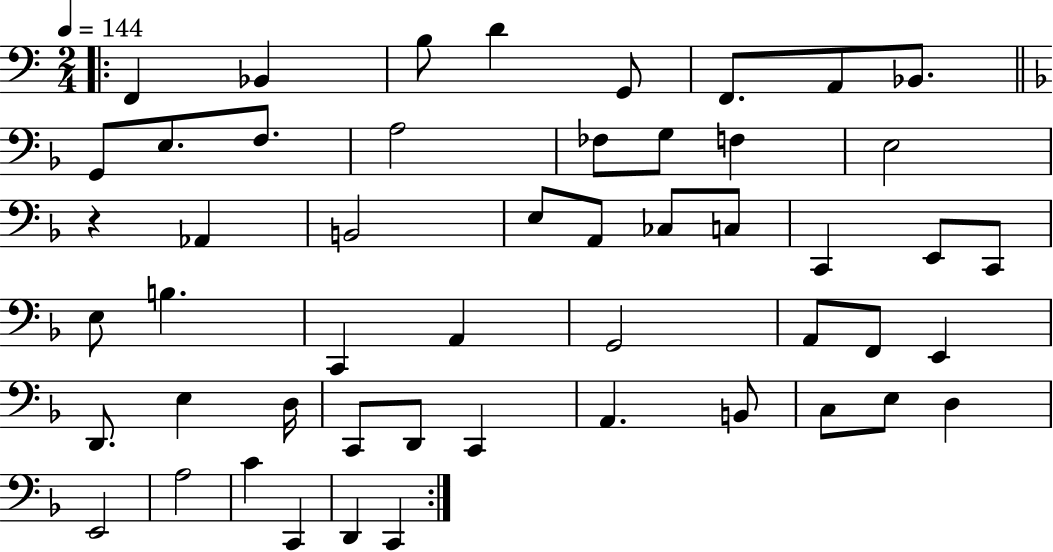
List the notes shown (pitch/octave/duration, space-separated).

F2/q Bb2/q B3/e D4/q G2/e F2/e. A2/e Bb2/e. G2/e E3/e. F3/e. A3/h Fb3/e G3/e F3/q E3/h R/q Ab2/q B2/h E3/e A2/e Cb3/e C3/e C2/q E2/e C2/e E3/e B3/q. C2/q A2/q G2/h A2/e F2/e E2/q D2/e. E3/q D3/s C2/e D2/e C2/q A2/q. B2/e C3/e E3/e D3/q E2/h A3/h C4/q C2/q D2/q C2/q